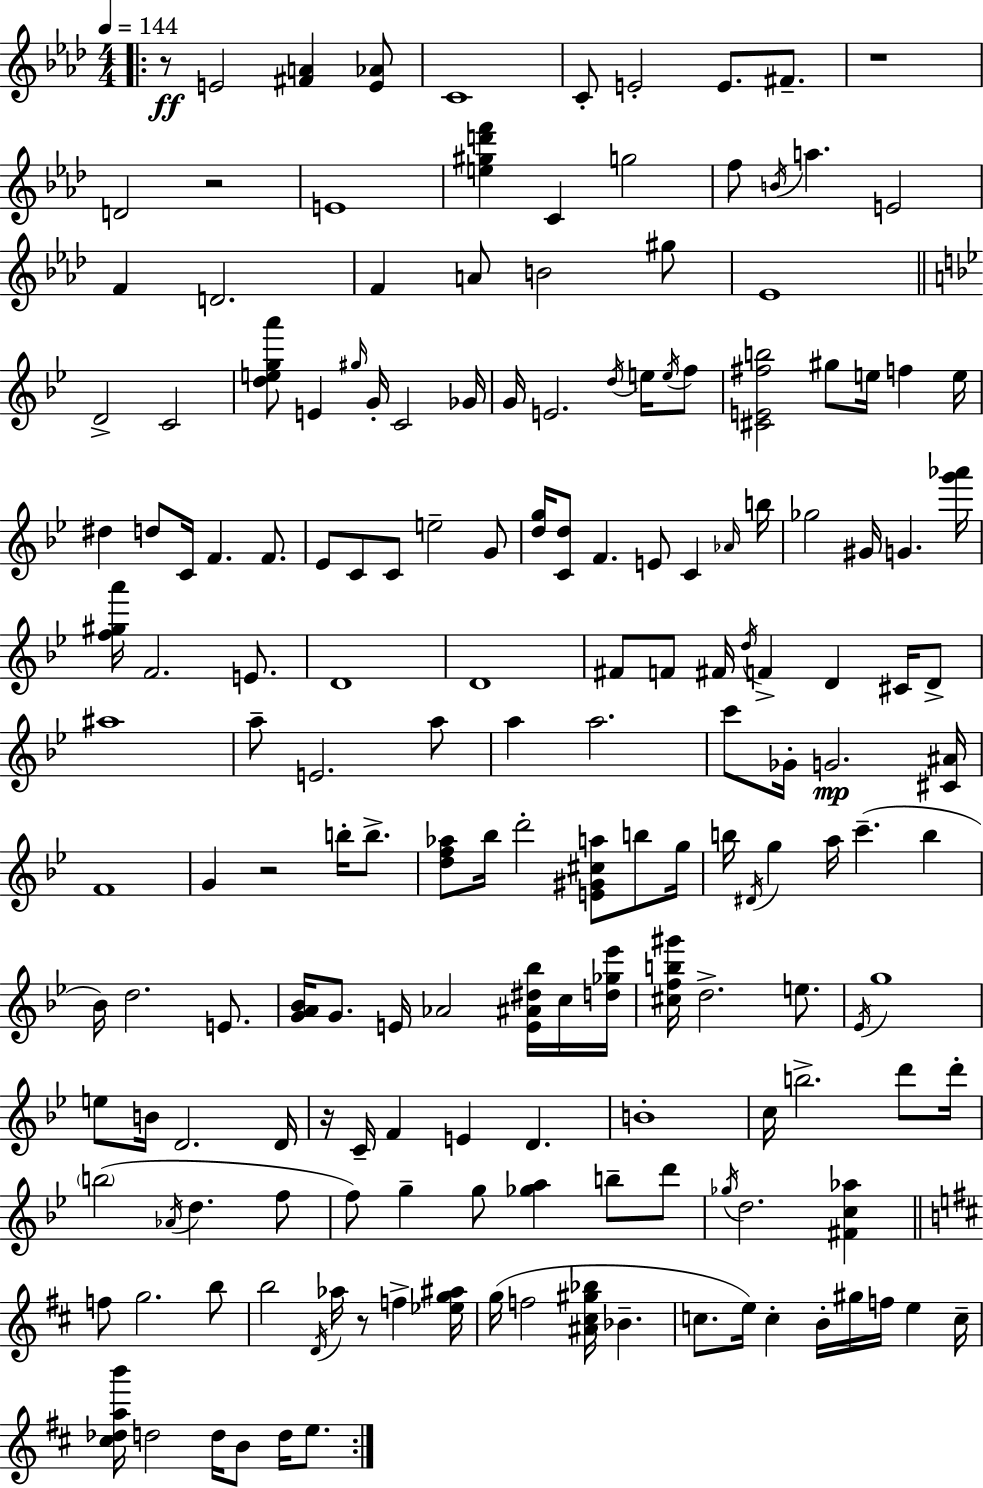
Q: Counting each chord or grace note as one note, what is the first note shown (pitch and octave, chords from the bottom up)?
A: E4